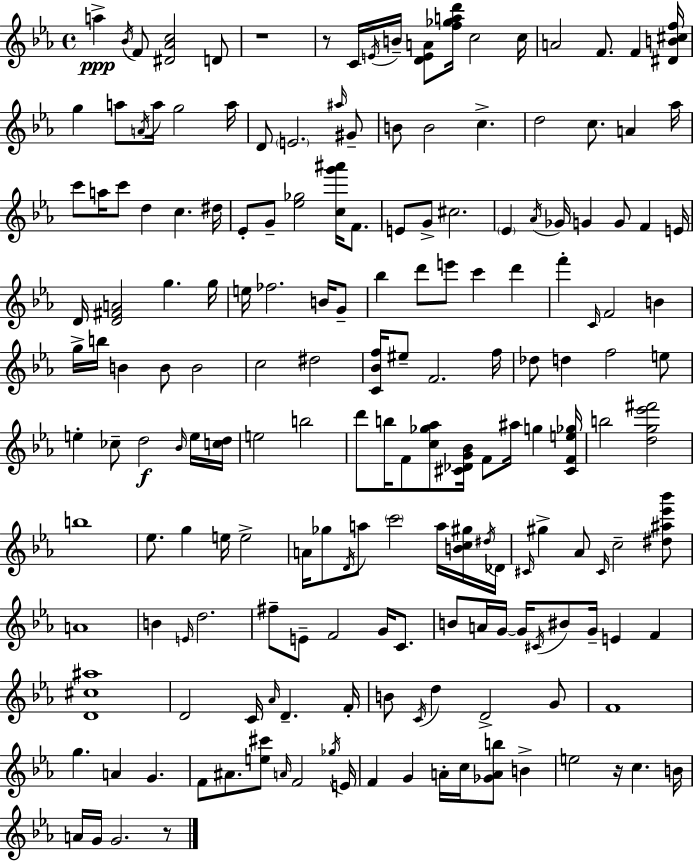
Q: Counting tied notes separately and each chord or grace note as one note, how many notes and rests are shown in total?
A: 181